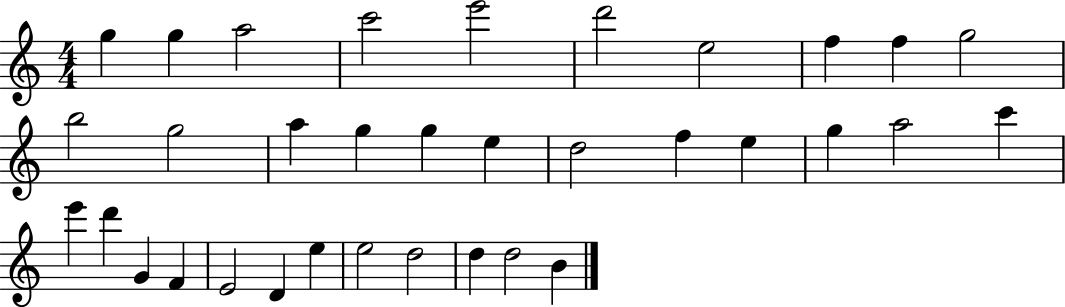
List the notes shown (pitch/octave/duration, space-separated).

G5/q G5/q A5/h C6/h E6/h D6/h E5/h F5/q F5/q G5/h B5/h G5/h A5/q G5/q G5/q E5/q D5/h F5/q E5/q G5/q A5/h C6/q E6/q D6/q G4/q F4/q E4/h D4/q E5/q E5/h D5/h D5/q D5/h B4/q